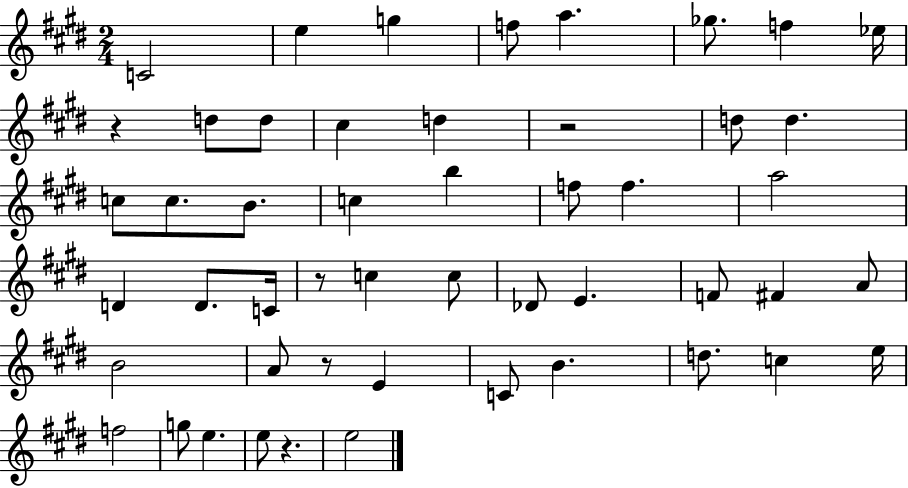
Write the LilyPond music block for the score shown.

{
  \clef treble
  \numericTimeSignature
  \time 2/4
  \key e \major
  c'2 | e''4 g''4 | f''8 a''4. | ges''8. f''4 ees''16 | \break r4 d''8 d''8 | cis''4 d''4 | r2 | d''8 d''4. | \break c''8 c''8. b'8. | c''4 b''4 | f''8 f''4. | a''2 | \break d'4 d'8. c'16 | r8 c''4 c''8 | des'8 e'4. | f'8 fis'4 a'8 | \break b'2 | a'8 r8 e'4 | c'8 b'4. | d''8. c''4 e''16 | \break f''2 | g''8 e''4. | e''8 r4. | e''2 | \break \bar "|."
}